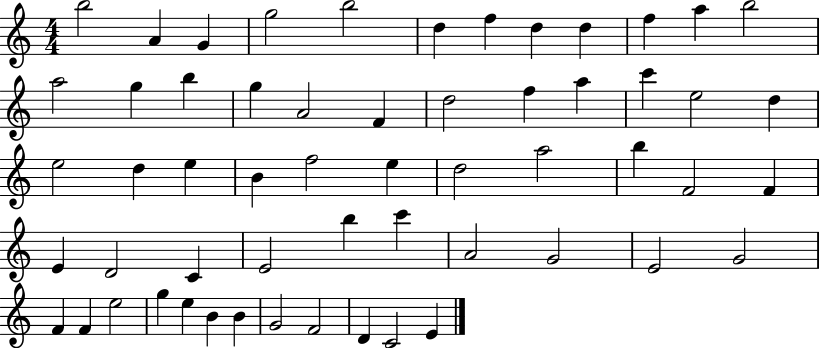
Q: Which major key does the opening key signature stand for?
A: C major